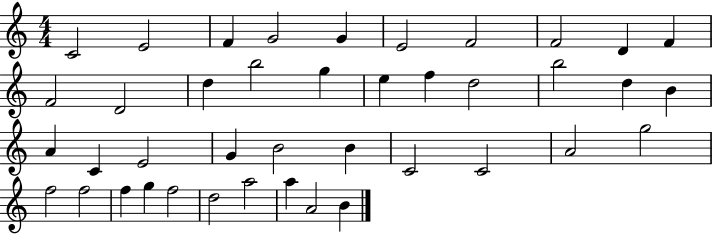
{
  \clef treble
  \numericTimeSignature
  \time 4/4
  \key c \major
  c'2 e'2 | f'4 g'2 g'4 | e'2 f'2 | f'2 d'4 f'4 | \break f'2 d'2 | d''4 b''2 g''4 | e''4 f''4 d''2 | b''2 d''4 b'4 | \break a'4 c'4 e'2 | g'4 b'2 b'4 | c'2 c'2 | a'2 g''2 | \break f''2 f''2 | f''4 g''4 f''2 | d''2 a''2 | a''4 a'2 b'4 | \break \bar "|."
}